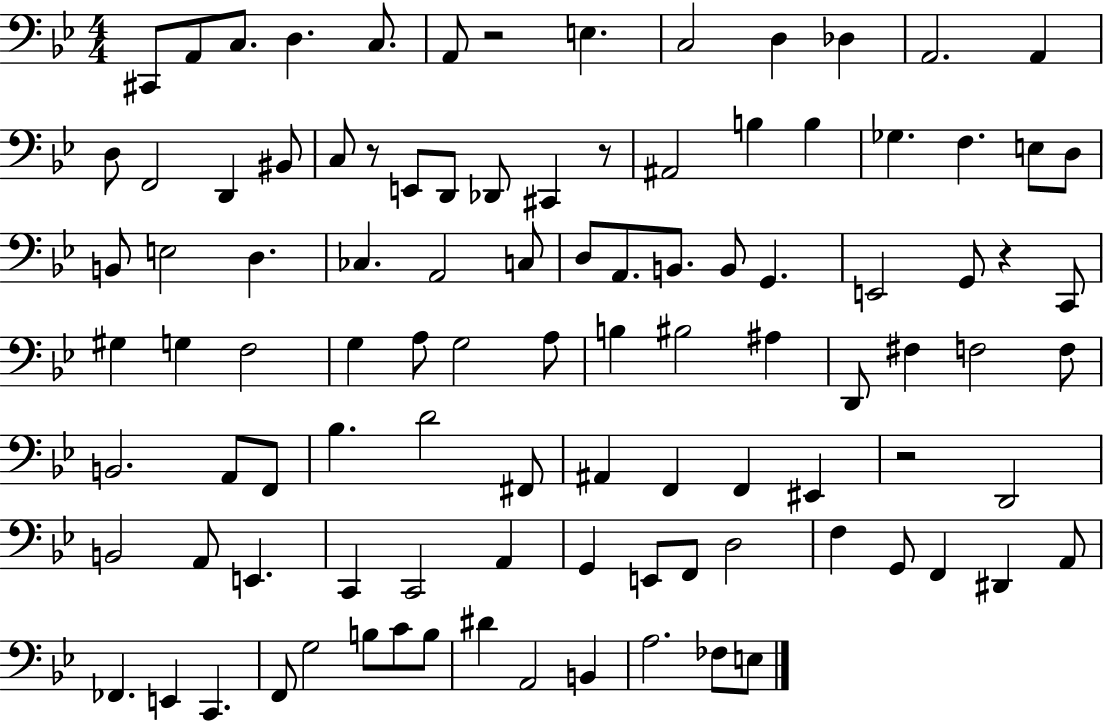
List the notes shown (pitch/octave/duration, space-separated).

C#2/e A2/e C3/e. D3/q. C3/e. A2/e R/h E3/q. C3/h D3/q Db3/q A2/h. A2/q D3/e F2/h D2/q B#2/e C3/e R/e E2/e D2/e Db2/e C#2/q R/e A#2/h B3/q B3/q Gb3/q. F3/q. E3/e D3/e B2/e E3/h D3/q. Cb3/q. A2/h C3/e D3/e A2/e. B2/e. B2/e G2/q. E2/h G2/e R/q C2/e G#3/q G3/q F3/h G3/q A3/e G3/h A3/e B3/q B#3/h A#3/q D2/e F#3/q F3/h F3/e B2/h. A2/e F2/e Bb3/q. D4/h F#2/e A#2/q F2/q F2/q E#2/q R/h D2/h B2/h A2/e E2/q. C2/q C2/h A2/q G2/q E2/e F2/e D3/h F3/q G2/e F2/q D#2/q A2/e Fb2/q. E2/q C2/q. F2/e G3/h B3/e C4/e B3/e D#4/q A2/h B2/q A3/h. Fb3/e E3/e